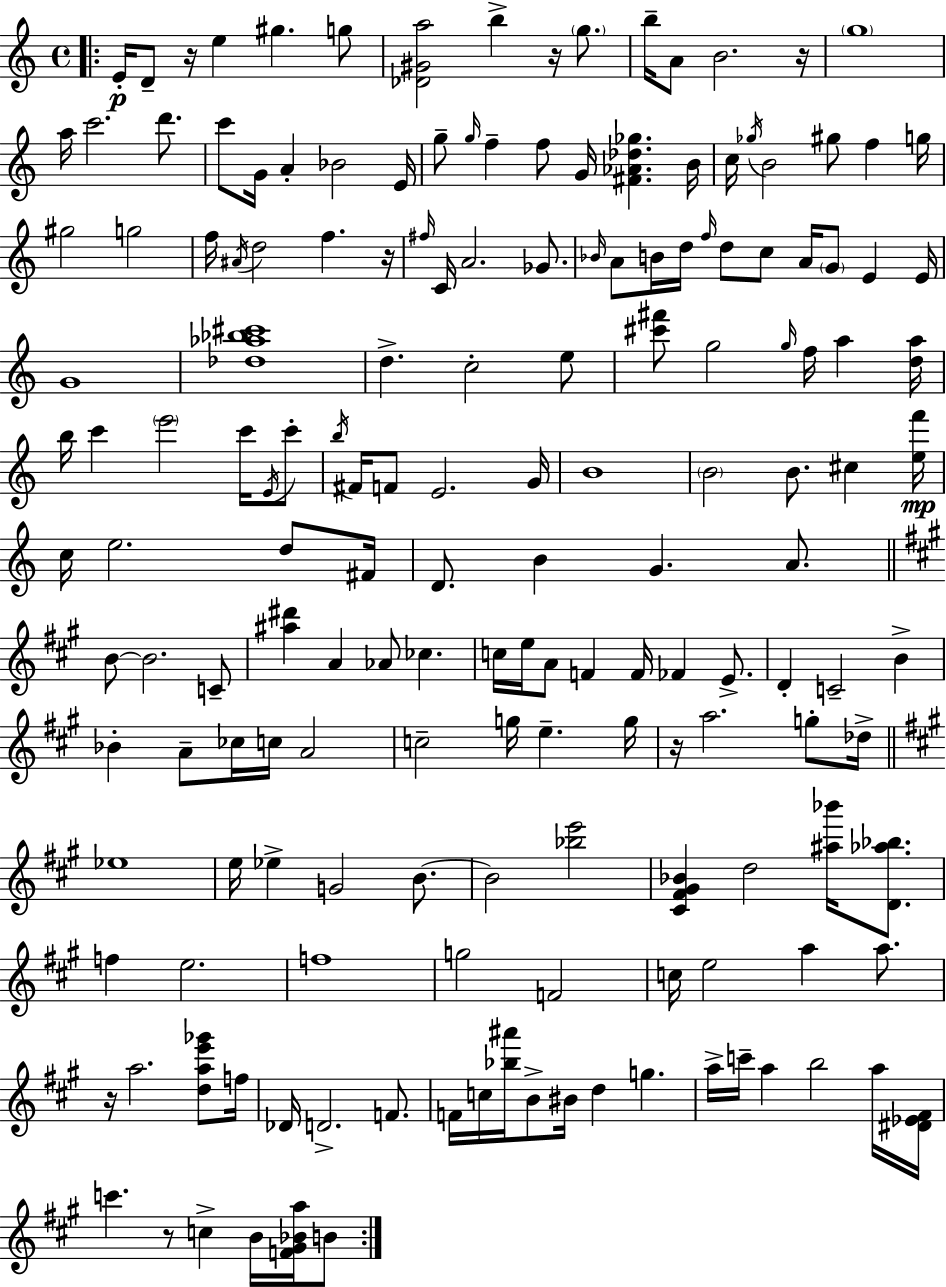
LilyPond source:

{
  \clef treble
  \time 4/4
  \defaultTimeSignature
  \key a \minor
  \repeat volta 2 { \bar ".|:" e'16-.\p d'8-- r16 e''4 gis''4. g''8 | <des' gis' a''>2 b''4-> r16 \parenthesize g''8. | b''16-- a'8 b'2. r16 | \parenthesize g''1 | \break a''16 c'''2. d'''8. | c'''8 g'16 a'4-. bes'2 e'16 | g''8-- \grace { g''16 } f''4-- f''8 g'16 <fis' aes' des'' ges''>4. b'16 | c''16 \acciaccatura { ges''16 } b'2 gis''8 f''4 g''16 | \break gis''2 g''2 | f''16 \acciaccatura { ais'16 } d''2 f''4. r16 | \grace { fis''16 } c'16 a'2. ges'8. | \grace { bes'16 } a'8 b'16 d''16 \grace { f''16 } d''8 c''8 a'16 \parenthesize g'8 e'4 e'16 | \break g'1 | <des'' aes'' bes'' cis'''>1 | d''4.-> c''2-. e''8 | <cis''' fis'''>8 g''2 \grace { g''16 } f''16 a''4 <d'' a''>16 | \break b''16 c'''4 \parenthesize e'''2 c'''16 \acciaccatura { e'16 } c'''8-. | \acciaccatura { b''16 } fis'16 f'8 e'2. g'16 | b'1 | \parenthesize b'2 b'8. cis''4 <e'' f'''>16\mp | \break c''16 e''2. d''8 fis'16 | d'8. b'4 g'4. a'8. | \bar "||" \break \key a \major b'8~ b'2. c'8-- | <ais'' dis'''>4 a'4 aes'8 ces''4. | c''16 e''16 a'8 f'4 f'16 fes'4 e'8.-> | d'4-. c'2-- b'4-> | \break bes'4-. a'8-- ces''16 c''16 a'2 | c''2-- g''16 e''4.-- g''16 | r16 a''2. g''8-. des''16-> | \bar "||" \break \key a \major ees''1 | e''16 ees''4-> g'2 b'8.~ | b'2 <bes'' e'''>2 | <cis' fis' gis' bes'>4 d''2 <ais'' bes'''>16 <d' aes'' bes''>8. | \break f''4 e''2. | f''1 | g''2 f'2 | c''16 e''2 a''4 a''8. | \break r16 a''2. <d'' a'' e''' ges'''>8 f''16 | des'16 d'2.-> f'8. | f'16 c''16 <bes'' ais'''>16 b'8-> bis'16 d''4 g''4. | a''16-> c'''16-- a''4 b''2 a''16 <dis' ees' fis'>16 | \break c'''4. r8 c''4-> b'16 <f' gis' bes' a''>16 b'8 | }
}